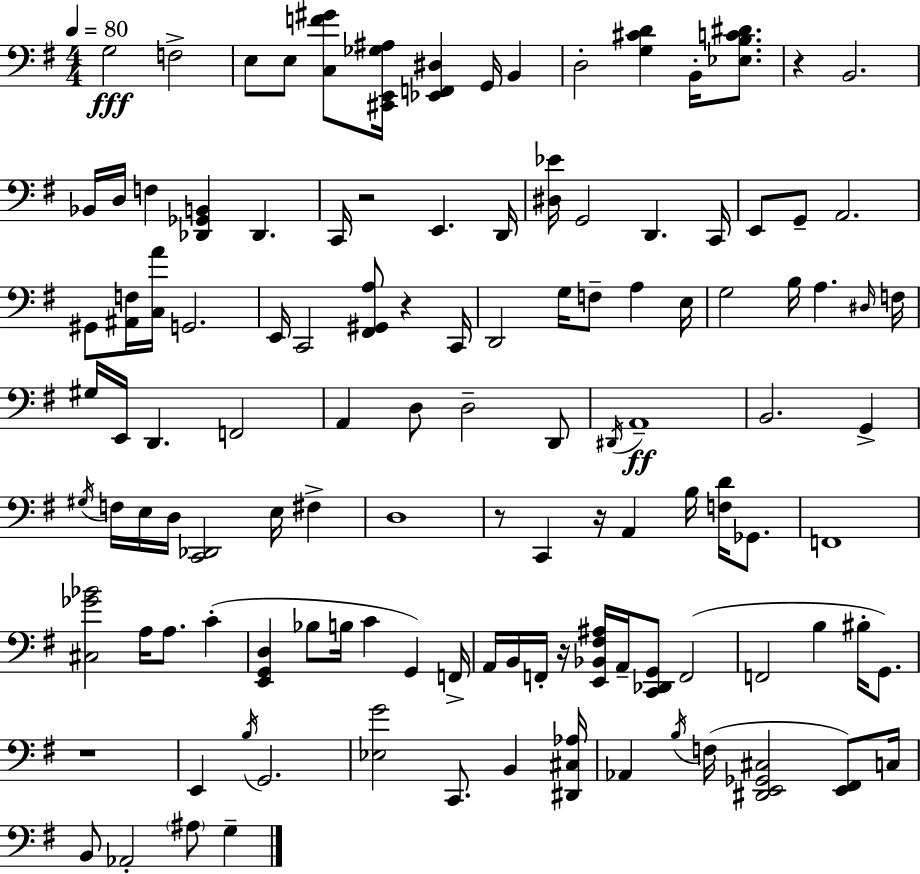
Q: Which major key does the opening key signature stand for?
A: G major